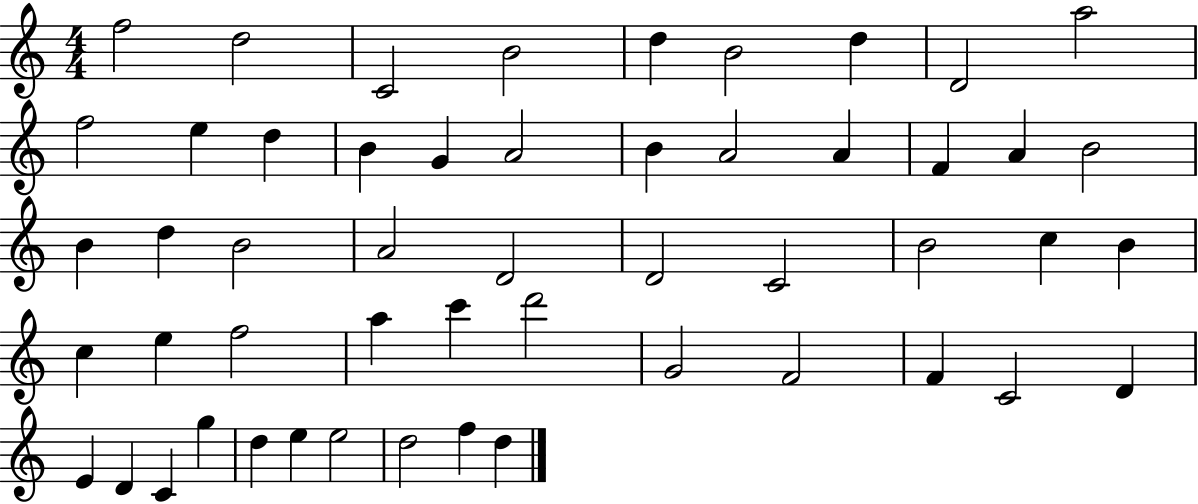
X:1
T:
M:4/4
L:1/8
K:C
f4 d4 | C4 B4 | d2 B4 d2 | D4 a4 |
f4 e2 d2 | B2 G2 A4 | B2 A4 A2 | F2 A2 B4 |
B2 d2 B4 | A4 D4 | D4 C4 | B4 c2 B2 |
c2 e2 f4 | a2 c'2 d'4 | G4 F4 | F2 C4 D2 |
E2 D2 C2 g2 | d2 e2 e4 | d4 f2 d2 |]